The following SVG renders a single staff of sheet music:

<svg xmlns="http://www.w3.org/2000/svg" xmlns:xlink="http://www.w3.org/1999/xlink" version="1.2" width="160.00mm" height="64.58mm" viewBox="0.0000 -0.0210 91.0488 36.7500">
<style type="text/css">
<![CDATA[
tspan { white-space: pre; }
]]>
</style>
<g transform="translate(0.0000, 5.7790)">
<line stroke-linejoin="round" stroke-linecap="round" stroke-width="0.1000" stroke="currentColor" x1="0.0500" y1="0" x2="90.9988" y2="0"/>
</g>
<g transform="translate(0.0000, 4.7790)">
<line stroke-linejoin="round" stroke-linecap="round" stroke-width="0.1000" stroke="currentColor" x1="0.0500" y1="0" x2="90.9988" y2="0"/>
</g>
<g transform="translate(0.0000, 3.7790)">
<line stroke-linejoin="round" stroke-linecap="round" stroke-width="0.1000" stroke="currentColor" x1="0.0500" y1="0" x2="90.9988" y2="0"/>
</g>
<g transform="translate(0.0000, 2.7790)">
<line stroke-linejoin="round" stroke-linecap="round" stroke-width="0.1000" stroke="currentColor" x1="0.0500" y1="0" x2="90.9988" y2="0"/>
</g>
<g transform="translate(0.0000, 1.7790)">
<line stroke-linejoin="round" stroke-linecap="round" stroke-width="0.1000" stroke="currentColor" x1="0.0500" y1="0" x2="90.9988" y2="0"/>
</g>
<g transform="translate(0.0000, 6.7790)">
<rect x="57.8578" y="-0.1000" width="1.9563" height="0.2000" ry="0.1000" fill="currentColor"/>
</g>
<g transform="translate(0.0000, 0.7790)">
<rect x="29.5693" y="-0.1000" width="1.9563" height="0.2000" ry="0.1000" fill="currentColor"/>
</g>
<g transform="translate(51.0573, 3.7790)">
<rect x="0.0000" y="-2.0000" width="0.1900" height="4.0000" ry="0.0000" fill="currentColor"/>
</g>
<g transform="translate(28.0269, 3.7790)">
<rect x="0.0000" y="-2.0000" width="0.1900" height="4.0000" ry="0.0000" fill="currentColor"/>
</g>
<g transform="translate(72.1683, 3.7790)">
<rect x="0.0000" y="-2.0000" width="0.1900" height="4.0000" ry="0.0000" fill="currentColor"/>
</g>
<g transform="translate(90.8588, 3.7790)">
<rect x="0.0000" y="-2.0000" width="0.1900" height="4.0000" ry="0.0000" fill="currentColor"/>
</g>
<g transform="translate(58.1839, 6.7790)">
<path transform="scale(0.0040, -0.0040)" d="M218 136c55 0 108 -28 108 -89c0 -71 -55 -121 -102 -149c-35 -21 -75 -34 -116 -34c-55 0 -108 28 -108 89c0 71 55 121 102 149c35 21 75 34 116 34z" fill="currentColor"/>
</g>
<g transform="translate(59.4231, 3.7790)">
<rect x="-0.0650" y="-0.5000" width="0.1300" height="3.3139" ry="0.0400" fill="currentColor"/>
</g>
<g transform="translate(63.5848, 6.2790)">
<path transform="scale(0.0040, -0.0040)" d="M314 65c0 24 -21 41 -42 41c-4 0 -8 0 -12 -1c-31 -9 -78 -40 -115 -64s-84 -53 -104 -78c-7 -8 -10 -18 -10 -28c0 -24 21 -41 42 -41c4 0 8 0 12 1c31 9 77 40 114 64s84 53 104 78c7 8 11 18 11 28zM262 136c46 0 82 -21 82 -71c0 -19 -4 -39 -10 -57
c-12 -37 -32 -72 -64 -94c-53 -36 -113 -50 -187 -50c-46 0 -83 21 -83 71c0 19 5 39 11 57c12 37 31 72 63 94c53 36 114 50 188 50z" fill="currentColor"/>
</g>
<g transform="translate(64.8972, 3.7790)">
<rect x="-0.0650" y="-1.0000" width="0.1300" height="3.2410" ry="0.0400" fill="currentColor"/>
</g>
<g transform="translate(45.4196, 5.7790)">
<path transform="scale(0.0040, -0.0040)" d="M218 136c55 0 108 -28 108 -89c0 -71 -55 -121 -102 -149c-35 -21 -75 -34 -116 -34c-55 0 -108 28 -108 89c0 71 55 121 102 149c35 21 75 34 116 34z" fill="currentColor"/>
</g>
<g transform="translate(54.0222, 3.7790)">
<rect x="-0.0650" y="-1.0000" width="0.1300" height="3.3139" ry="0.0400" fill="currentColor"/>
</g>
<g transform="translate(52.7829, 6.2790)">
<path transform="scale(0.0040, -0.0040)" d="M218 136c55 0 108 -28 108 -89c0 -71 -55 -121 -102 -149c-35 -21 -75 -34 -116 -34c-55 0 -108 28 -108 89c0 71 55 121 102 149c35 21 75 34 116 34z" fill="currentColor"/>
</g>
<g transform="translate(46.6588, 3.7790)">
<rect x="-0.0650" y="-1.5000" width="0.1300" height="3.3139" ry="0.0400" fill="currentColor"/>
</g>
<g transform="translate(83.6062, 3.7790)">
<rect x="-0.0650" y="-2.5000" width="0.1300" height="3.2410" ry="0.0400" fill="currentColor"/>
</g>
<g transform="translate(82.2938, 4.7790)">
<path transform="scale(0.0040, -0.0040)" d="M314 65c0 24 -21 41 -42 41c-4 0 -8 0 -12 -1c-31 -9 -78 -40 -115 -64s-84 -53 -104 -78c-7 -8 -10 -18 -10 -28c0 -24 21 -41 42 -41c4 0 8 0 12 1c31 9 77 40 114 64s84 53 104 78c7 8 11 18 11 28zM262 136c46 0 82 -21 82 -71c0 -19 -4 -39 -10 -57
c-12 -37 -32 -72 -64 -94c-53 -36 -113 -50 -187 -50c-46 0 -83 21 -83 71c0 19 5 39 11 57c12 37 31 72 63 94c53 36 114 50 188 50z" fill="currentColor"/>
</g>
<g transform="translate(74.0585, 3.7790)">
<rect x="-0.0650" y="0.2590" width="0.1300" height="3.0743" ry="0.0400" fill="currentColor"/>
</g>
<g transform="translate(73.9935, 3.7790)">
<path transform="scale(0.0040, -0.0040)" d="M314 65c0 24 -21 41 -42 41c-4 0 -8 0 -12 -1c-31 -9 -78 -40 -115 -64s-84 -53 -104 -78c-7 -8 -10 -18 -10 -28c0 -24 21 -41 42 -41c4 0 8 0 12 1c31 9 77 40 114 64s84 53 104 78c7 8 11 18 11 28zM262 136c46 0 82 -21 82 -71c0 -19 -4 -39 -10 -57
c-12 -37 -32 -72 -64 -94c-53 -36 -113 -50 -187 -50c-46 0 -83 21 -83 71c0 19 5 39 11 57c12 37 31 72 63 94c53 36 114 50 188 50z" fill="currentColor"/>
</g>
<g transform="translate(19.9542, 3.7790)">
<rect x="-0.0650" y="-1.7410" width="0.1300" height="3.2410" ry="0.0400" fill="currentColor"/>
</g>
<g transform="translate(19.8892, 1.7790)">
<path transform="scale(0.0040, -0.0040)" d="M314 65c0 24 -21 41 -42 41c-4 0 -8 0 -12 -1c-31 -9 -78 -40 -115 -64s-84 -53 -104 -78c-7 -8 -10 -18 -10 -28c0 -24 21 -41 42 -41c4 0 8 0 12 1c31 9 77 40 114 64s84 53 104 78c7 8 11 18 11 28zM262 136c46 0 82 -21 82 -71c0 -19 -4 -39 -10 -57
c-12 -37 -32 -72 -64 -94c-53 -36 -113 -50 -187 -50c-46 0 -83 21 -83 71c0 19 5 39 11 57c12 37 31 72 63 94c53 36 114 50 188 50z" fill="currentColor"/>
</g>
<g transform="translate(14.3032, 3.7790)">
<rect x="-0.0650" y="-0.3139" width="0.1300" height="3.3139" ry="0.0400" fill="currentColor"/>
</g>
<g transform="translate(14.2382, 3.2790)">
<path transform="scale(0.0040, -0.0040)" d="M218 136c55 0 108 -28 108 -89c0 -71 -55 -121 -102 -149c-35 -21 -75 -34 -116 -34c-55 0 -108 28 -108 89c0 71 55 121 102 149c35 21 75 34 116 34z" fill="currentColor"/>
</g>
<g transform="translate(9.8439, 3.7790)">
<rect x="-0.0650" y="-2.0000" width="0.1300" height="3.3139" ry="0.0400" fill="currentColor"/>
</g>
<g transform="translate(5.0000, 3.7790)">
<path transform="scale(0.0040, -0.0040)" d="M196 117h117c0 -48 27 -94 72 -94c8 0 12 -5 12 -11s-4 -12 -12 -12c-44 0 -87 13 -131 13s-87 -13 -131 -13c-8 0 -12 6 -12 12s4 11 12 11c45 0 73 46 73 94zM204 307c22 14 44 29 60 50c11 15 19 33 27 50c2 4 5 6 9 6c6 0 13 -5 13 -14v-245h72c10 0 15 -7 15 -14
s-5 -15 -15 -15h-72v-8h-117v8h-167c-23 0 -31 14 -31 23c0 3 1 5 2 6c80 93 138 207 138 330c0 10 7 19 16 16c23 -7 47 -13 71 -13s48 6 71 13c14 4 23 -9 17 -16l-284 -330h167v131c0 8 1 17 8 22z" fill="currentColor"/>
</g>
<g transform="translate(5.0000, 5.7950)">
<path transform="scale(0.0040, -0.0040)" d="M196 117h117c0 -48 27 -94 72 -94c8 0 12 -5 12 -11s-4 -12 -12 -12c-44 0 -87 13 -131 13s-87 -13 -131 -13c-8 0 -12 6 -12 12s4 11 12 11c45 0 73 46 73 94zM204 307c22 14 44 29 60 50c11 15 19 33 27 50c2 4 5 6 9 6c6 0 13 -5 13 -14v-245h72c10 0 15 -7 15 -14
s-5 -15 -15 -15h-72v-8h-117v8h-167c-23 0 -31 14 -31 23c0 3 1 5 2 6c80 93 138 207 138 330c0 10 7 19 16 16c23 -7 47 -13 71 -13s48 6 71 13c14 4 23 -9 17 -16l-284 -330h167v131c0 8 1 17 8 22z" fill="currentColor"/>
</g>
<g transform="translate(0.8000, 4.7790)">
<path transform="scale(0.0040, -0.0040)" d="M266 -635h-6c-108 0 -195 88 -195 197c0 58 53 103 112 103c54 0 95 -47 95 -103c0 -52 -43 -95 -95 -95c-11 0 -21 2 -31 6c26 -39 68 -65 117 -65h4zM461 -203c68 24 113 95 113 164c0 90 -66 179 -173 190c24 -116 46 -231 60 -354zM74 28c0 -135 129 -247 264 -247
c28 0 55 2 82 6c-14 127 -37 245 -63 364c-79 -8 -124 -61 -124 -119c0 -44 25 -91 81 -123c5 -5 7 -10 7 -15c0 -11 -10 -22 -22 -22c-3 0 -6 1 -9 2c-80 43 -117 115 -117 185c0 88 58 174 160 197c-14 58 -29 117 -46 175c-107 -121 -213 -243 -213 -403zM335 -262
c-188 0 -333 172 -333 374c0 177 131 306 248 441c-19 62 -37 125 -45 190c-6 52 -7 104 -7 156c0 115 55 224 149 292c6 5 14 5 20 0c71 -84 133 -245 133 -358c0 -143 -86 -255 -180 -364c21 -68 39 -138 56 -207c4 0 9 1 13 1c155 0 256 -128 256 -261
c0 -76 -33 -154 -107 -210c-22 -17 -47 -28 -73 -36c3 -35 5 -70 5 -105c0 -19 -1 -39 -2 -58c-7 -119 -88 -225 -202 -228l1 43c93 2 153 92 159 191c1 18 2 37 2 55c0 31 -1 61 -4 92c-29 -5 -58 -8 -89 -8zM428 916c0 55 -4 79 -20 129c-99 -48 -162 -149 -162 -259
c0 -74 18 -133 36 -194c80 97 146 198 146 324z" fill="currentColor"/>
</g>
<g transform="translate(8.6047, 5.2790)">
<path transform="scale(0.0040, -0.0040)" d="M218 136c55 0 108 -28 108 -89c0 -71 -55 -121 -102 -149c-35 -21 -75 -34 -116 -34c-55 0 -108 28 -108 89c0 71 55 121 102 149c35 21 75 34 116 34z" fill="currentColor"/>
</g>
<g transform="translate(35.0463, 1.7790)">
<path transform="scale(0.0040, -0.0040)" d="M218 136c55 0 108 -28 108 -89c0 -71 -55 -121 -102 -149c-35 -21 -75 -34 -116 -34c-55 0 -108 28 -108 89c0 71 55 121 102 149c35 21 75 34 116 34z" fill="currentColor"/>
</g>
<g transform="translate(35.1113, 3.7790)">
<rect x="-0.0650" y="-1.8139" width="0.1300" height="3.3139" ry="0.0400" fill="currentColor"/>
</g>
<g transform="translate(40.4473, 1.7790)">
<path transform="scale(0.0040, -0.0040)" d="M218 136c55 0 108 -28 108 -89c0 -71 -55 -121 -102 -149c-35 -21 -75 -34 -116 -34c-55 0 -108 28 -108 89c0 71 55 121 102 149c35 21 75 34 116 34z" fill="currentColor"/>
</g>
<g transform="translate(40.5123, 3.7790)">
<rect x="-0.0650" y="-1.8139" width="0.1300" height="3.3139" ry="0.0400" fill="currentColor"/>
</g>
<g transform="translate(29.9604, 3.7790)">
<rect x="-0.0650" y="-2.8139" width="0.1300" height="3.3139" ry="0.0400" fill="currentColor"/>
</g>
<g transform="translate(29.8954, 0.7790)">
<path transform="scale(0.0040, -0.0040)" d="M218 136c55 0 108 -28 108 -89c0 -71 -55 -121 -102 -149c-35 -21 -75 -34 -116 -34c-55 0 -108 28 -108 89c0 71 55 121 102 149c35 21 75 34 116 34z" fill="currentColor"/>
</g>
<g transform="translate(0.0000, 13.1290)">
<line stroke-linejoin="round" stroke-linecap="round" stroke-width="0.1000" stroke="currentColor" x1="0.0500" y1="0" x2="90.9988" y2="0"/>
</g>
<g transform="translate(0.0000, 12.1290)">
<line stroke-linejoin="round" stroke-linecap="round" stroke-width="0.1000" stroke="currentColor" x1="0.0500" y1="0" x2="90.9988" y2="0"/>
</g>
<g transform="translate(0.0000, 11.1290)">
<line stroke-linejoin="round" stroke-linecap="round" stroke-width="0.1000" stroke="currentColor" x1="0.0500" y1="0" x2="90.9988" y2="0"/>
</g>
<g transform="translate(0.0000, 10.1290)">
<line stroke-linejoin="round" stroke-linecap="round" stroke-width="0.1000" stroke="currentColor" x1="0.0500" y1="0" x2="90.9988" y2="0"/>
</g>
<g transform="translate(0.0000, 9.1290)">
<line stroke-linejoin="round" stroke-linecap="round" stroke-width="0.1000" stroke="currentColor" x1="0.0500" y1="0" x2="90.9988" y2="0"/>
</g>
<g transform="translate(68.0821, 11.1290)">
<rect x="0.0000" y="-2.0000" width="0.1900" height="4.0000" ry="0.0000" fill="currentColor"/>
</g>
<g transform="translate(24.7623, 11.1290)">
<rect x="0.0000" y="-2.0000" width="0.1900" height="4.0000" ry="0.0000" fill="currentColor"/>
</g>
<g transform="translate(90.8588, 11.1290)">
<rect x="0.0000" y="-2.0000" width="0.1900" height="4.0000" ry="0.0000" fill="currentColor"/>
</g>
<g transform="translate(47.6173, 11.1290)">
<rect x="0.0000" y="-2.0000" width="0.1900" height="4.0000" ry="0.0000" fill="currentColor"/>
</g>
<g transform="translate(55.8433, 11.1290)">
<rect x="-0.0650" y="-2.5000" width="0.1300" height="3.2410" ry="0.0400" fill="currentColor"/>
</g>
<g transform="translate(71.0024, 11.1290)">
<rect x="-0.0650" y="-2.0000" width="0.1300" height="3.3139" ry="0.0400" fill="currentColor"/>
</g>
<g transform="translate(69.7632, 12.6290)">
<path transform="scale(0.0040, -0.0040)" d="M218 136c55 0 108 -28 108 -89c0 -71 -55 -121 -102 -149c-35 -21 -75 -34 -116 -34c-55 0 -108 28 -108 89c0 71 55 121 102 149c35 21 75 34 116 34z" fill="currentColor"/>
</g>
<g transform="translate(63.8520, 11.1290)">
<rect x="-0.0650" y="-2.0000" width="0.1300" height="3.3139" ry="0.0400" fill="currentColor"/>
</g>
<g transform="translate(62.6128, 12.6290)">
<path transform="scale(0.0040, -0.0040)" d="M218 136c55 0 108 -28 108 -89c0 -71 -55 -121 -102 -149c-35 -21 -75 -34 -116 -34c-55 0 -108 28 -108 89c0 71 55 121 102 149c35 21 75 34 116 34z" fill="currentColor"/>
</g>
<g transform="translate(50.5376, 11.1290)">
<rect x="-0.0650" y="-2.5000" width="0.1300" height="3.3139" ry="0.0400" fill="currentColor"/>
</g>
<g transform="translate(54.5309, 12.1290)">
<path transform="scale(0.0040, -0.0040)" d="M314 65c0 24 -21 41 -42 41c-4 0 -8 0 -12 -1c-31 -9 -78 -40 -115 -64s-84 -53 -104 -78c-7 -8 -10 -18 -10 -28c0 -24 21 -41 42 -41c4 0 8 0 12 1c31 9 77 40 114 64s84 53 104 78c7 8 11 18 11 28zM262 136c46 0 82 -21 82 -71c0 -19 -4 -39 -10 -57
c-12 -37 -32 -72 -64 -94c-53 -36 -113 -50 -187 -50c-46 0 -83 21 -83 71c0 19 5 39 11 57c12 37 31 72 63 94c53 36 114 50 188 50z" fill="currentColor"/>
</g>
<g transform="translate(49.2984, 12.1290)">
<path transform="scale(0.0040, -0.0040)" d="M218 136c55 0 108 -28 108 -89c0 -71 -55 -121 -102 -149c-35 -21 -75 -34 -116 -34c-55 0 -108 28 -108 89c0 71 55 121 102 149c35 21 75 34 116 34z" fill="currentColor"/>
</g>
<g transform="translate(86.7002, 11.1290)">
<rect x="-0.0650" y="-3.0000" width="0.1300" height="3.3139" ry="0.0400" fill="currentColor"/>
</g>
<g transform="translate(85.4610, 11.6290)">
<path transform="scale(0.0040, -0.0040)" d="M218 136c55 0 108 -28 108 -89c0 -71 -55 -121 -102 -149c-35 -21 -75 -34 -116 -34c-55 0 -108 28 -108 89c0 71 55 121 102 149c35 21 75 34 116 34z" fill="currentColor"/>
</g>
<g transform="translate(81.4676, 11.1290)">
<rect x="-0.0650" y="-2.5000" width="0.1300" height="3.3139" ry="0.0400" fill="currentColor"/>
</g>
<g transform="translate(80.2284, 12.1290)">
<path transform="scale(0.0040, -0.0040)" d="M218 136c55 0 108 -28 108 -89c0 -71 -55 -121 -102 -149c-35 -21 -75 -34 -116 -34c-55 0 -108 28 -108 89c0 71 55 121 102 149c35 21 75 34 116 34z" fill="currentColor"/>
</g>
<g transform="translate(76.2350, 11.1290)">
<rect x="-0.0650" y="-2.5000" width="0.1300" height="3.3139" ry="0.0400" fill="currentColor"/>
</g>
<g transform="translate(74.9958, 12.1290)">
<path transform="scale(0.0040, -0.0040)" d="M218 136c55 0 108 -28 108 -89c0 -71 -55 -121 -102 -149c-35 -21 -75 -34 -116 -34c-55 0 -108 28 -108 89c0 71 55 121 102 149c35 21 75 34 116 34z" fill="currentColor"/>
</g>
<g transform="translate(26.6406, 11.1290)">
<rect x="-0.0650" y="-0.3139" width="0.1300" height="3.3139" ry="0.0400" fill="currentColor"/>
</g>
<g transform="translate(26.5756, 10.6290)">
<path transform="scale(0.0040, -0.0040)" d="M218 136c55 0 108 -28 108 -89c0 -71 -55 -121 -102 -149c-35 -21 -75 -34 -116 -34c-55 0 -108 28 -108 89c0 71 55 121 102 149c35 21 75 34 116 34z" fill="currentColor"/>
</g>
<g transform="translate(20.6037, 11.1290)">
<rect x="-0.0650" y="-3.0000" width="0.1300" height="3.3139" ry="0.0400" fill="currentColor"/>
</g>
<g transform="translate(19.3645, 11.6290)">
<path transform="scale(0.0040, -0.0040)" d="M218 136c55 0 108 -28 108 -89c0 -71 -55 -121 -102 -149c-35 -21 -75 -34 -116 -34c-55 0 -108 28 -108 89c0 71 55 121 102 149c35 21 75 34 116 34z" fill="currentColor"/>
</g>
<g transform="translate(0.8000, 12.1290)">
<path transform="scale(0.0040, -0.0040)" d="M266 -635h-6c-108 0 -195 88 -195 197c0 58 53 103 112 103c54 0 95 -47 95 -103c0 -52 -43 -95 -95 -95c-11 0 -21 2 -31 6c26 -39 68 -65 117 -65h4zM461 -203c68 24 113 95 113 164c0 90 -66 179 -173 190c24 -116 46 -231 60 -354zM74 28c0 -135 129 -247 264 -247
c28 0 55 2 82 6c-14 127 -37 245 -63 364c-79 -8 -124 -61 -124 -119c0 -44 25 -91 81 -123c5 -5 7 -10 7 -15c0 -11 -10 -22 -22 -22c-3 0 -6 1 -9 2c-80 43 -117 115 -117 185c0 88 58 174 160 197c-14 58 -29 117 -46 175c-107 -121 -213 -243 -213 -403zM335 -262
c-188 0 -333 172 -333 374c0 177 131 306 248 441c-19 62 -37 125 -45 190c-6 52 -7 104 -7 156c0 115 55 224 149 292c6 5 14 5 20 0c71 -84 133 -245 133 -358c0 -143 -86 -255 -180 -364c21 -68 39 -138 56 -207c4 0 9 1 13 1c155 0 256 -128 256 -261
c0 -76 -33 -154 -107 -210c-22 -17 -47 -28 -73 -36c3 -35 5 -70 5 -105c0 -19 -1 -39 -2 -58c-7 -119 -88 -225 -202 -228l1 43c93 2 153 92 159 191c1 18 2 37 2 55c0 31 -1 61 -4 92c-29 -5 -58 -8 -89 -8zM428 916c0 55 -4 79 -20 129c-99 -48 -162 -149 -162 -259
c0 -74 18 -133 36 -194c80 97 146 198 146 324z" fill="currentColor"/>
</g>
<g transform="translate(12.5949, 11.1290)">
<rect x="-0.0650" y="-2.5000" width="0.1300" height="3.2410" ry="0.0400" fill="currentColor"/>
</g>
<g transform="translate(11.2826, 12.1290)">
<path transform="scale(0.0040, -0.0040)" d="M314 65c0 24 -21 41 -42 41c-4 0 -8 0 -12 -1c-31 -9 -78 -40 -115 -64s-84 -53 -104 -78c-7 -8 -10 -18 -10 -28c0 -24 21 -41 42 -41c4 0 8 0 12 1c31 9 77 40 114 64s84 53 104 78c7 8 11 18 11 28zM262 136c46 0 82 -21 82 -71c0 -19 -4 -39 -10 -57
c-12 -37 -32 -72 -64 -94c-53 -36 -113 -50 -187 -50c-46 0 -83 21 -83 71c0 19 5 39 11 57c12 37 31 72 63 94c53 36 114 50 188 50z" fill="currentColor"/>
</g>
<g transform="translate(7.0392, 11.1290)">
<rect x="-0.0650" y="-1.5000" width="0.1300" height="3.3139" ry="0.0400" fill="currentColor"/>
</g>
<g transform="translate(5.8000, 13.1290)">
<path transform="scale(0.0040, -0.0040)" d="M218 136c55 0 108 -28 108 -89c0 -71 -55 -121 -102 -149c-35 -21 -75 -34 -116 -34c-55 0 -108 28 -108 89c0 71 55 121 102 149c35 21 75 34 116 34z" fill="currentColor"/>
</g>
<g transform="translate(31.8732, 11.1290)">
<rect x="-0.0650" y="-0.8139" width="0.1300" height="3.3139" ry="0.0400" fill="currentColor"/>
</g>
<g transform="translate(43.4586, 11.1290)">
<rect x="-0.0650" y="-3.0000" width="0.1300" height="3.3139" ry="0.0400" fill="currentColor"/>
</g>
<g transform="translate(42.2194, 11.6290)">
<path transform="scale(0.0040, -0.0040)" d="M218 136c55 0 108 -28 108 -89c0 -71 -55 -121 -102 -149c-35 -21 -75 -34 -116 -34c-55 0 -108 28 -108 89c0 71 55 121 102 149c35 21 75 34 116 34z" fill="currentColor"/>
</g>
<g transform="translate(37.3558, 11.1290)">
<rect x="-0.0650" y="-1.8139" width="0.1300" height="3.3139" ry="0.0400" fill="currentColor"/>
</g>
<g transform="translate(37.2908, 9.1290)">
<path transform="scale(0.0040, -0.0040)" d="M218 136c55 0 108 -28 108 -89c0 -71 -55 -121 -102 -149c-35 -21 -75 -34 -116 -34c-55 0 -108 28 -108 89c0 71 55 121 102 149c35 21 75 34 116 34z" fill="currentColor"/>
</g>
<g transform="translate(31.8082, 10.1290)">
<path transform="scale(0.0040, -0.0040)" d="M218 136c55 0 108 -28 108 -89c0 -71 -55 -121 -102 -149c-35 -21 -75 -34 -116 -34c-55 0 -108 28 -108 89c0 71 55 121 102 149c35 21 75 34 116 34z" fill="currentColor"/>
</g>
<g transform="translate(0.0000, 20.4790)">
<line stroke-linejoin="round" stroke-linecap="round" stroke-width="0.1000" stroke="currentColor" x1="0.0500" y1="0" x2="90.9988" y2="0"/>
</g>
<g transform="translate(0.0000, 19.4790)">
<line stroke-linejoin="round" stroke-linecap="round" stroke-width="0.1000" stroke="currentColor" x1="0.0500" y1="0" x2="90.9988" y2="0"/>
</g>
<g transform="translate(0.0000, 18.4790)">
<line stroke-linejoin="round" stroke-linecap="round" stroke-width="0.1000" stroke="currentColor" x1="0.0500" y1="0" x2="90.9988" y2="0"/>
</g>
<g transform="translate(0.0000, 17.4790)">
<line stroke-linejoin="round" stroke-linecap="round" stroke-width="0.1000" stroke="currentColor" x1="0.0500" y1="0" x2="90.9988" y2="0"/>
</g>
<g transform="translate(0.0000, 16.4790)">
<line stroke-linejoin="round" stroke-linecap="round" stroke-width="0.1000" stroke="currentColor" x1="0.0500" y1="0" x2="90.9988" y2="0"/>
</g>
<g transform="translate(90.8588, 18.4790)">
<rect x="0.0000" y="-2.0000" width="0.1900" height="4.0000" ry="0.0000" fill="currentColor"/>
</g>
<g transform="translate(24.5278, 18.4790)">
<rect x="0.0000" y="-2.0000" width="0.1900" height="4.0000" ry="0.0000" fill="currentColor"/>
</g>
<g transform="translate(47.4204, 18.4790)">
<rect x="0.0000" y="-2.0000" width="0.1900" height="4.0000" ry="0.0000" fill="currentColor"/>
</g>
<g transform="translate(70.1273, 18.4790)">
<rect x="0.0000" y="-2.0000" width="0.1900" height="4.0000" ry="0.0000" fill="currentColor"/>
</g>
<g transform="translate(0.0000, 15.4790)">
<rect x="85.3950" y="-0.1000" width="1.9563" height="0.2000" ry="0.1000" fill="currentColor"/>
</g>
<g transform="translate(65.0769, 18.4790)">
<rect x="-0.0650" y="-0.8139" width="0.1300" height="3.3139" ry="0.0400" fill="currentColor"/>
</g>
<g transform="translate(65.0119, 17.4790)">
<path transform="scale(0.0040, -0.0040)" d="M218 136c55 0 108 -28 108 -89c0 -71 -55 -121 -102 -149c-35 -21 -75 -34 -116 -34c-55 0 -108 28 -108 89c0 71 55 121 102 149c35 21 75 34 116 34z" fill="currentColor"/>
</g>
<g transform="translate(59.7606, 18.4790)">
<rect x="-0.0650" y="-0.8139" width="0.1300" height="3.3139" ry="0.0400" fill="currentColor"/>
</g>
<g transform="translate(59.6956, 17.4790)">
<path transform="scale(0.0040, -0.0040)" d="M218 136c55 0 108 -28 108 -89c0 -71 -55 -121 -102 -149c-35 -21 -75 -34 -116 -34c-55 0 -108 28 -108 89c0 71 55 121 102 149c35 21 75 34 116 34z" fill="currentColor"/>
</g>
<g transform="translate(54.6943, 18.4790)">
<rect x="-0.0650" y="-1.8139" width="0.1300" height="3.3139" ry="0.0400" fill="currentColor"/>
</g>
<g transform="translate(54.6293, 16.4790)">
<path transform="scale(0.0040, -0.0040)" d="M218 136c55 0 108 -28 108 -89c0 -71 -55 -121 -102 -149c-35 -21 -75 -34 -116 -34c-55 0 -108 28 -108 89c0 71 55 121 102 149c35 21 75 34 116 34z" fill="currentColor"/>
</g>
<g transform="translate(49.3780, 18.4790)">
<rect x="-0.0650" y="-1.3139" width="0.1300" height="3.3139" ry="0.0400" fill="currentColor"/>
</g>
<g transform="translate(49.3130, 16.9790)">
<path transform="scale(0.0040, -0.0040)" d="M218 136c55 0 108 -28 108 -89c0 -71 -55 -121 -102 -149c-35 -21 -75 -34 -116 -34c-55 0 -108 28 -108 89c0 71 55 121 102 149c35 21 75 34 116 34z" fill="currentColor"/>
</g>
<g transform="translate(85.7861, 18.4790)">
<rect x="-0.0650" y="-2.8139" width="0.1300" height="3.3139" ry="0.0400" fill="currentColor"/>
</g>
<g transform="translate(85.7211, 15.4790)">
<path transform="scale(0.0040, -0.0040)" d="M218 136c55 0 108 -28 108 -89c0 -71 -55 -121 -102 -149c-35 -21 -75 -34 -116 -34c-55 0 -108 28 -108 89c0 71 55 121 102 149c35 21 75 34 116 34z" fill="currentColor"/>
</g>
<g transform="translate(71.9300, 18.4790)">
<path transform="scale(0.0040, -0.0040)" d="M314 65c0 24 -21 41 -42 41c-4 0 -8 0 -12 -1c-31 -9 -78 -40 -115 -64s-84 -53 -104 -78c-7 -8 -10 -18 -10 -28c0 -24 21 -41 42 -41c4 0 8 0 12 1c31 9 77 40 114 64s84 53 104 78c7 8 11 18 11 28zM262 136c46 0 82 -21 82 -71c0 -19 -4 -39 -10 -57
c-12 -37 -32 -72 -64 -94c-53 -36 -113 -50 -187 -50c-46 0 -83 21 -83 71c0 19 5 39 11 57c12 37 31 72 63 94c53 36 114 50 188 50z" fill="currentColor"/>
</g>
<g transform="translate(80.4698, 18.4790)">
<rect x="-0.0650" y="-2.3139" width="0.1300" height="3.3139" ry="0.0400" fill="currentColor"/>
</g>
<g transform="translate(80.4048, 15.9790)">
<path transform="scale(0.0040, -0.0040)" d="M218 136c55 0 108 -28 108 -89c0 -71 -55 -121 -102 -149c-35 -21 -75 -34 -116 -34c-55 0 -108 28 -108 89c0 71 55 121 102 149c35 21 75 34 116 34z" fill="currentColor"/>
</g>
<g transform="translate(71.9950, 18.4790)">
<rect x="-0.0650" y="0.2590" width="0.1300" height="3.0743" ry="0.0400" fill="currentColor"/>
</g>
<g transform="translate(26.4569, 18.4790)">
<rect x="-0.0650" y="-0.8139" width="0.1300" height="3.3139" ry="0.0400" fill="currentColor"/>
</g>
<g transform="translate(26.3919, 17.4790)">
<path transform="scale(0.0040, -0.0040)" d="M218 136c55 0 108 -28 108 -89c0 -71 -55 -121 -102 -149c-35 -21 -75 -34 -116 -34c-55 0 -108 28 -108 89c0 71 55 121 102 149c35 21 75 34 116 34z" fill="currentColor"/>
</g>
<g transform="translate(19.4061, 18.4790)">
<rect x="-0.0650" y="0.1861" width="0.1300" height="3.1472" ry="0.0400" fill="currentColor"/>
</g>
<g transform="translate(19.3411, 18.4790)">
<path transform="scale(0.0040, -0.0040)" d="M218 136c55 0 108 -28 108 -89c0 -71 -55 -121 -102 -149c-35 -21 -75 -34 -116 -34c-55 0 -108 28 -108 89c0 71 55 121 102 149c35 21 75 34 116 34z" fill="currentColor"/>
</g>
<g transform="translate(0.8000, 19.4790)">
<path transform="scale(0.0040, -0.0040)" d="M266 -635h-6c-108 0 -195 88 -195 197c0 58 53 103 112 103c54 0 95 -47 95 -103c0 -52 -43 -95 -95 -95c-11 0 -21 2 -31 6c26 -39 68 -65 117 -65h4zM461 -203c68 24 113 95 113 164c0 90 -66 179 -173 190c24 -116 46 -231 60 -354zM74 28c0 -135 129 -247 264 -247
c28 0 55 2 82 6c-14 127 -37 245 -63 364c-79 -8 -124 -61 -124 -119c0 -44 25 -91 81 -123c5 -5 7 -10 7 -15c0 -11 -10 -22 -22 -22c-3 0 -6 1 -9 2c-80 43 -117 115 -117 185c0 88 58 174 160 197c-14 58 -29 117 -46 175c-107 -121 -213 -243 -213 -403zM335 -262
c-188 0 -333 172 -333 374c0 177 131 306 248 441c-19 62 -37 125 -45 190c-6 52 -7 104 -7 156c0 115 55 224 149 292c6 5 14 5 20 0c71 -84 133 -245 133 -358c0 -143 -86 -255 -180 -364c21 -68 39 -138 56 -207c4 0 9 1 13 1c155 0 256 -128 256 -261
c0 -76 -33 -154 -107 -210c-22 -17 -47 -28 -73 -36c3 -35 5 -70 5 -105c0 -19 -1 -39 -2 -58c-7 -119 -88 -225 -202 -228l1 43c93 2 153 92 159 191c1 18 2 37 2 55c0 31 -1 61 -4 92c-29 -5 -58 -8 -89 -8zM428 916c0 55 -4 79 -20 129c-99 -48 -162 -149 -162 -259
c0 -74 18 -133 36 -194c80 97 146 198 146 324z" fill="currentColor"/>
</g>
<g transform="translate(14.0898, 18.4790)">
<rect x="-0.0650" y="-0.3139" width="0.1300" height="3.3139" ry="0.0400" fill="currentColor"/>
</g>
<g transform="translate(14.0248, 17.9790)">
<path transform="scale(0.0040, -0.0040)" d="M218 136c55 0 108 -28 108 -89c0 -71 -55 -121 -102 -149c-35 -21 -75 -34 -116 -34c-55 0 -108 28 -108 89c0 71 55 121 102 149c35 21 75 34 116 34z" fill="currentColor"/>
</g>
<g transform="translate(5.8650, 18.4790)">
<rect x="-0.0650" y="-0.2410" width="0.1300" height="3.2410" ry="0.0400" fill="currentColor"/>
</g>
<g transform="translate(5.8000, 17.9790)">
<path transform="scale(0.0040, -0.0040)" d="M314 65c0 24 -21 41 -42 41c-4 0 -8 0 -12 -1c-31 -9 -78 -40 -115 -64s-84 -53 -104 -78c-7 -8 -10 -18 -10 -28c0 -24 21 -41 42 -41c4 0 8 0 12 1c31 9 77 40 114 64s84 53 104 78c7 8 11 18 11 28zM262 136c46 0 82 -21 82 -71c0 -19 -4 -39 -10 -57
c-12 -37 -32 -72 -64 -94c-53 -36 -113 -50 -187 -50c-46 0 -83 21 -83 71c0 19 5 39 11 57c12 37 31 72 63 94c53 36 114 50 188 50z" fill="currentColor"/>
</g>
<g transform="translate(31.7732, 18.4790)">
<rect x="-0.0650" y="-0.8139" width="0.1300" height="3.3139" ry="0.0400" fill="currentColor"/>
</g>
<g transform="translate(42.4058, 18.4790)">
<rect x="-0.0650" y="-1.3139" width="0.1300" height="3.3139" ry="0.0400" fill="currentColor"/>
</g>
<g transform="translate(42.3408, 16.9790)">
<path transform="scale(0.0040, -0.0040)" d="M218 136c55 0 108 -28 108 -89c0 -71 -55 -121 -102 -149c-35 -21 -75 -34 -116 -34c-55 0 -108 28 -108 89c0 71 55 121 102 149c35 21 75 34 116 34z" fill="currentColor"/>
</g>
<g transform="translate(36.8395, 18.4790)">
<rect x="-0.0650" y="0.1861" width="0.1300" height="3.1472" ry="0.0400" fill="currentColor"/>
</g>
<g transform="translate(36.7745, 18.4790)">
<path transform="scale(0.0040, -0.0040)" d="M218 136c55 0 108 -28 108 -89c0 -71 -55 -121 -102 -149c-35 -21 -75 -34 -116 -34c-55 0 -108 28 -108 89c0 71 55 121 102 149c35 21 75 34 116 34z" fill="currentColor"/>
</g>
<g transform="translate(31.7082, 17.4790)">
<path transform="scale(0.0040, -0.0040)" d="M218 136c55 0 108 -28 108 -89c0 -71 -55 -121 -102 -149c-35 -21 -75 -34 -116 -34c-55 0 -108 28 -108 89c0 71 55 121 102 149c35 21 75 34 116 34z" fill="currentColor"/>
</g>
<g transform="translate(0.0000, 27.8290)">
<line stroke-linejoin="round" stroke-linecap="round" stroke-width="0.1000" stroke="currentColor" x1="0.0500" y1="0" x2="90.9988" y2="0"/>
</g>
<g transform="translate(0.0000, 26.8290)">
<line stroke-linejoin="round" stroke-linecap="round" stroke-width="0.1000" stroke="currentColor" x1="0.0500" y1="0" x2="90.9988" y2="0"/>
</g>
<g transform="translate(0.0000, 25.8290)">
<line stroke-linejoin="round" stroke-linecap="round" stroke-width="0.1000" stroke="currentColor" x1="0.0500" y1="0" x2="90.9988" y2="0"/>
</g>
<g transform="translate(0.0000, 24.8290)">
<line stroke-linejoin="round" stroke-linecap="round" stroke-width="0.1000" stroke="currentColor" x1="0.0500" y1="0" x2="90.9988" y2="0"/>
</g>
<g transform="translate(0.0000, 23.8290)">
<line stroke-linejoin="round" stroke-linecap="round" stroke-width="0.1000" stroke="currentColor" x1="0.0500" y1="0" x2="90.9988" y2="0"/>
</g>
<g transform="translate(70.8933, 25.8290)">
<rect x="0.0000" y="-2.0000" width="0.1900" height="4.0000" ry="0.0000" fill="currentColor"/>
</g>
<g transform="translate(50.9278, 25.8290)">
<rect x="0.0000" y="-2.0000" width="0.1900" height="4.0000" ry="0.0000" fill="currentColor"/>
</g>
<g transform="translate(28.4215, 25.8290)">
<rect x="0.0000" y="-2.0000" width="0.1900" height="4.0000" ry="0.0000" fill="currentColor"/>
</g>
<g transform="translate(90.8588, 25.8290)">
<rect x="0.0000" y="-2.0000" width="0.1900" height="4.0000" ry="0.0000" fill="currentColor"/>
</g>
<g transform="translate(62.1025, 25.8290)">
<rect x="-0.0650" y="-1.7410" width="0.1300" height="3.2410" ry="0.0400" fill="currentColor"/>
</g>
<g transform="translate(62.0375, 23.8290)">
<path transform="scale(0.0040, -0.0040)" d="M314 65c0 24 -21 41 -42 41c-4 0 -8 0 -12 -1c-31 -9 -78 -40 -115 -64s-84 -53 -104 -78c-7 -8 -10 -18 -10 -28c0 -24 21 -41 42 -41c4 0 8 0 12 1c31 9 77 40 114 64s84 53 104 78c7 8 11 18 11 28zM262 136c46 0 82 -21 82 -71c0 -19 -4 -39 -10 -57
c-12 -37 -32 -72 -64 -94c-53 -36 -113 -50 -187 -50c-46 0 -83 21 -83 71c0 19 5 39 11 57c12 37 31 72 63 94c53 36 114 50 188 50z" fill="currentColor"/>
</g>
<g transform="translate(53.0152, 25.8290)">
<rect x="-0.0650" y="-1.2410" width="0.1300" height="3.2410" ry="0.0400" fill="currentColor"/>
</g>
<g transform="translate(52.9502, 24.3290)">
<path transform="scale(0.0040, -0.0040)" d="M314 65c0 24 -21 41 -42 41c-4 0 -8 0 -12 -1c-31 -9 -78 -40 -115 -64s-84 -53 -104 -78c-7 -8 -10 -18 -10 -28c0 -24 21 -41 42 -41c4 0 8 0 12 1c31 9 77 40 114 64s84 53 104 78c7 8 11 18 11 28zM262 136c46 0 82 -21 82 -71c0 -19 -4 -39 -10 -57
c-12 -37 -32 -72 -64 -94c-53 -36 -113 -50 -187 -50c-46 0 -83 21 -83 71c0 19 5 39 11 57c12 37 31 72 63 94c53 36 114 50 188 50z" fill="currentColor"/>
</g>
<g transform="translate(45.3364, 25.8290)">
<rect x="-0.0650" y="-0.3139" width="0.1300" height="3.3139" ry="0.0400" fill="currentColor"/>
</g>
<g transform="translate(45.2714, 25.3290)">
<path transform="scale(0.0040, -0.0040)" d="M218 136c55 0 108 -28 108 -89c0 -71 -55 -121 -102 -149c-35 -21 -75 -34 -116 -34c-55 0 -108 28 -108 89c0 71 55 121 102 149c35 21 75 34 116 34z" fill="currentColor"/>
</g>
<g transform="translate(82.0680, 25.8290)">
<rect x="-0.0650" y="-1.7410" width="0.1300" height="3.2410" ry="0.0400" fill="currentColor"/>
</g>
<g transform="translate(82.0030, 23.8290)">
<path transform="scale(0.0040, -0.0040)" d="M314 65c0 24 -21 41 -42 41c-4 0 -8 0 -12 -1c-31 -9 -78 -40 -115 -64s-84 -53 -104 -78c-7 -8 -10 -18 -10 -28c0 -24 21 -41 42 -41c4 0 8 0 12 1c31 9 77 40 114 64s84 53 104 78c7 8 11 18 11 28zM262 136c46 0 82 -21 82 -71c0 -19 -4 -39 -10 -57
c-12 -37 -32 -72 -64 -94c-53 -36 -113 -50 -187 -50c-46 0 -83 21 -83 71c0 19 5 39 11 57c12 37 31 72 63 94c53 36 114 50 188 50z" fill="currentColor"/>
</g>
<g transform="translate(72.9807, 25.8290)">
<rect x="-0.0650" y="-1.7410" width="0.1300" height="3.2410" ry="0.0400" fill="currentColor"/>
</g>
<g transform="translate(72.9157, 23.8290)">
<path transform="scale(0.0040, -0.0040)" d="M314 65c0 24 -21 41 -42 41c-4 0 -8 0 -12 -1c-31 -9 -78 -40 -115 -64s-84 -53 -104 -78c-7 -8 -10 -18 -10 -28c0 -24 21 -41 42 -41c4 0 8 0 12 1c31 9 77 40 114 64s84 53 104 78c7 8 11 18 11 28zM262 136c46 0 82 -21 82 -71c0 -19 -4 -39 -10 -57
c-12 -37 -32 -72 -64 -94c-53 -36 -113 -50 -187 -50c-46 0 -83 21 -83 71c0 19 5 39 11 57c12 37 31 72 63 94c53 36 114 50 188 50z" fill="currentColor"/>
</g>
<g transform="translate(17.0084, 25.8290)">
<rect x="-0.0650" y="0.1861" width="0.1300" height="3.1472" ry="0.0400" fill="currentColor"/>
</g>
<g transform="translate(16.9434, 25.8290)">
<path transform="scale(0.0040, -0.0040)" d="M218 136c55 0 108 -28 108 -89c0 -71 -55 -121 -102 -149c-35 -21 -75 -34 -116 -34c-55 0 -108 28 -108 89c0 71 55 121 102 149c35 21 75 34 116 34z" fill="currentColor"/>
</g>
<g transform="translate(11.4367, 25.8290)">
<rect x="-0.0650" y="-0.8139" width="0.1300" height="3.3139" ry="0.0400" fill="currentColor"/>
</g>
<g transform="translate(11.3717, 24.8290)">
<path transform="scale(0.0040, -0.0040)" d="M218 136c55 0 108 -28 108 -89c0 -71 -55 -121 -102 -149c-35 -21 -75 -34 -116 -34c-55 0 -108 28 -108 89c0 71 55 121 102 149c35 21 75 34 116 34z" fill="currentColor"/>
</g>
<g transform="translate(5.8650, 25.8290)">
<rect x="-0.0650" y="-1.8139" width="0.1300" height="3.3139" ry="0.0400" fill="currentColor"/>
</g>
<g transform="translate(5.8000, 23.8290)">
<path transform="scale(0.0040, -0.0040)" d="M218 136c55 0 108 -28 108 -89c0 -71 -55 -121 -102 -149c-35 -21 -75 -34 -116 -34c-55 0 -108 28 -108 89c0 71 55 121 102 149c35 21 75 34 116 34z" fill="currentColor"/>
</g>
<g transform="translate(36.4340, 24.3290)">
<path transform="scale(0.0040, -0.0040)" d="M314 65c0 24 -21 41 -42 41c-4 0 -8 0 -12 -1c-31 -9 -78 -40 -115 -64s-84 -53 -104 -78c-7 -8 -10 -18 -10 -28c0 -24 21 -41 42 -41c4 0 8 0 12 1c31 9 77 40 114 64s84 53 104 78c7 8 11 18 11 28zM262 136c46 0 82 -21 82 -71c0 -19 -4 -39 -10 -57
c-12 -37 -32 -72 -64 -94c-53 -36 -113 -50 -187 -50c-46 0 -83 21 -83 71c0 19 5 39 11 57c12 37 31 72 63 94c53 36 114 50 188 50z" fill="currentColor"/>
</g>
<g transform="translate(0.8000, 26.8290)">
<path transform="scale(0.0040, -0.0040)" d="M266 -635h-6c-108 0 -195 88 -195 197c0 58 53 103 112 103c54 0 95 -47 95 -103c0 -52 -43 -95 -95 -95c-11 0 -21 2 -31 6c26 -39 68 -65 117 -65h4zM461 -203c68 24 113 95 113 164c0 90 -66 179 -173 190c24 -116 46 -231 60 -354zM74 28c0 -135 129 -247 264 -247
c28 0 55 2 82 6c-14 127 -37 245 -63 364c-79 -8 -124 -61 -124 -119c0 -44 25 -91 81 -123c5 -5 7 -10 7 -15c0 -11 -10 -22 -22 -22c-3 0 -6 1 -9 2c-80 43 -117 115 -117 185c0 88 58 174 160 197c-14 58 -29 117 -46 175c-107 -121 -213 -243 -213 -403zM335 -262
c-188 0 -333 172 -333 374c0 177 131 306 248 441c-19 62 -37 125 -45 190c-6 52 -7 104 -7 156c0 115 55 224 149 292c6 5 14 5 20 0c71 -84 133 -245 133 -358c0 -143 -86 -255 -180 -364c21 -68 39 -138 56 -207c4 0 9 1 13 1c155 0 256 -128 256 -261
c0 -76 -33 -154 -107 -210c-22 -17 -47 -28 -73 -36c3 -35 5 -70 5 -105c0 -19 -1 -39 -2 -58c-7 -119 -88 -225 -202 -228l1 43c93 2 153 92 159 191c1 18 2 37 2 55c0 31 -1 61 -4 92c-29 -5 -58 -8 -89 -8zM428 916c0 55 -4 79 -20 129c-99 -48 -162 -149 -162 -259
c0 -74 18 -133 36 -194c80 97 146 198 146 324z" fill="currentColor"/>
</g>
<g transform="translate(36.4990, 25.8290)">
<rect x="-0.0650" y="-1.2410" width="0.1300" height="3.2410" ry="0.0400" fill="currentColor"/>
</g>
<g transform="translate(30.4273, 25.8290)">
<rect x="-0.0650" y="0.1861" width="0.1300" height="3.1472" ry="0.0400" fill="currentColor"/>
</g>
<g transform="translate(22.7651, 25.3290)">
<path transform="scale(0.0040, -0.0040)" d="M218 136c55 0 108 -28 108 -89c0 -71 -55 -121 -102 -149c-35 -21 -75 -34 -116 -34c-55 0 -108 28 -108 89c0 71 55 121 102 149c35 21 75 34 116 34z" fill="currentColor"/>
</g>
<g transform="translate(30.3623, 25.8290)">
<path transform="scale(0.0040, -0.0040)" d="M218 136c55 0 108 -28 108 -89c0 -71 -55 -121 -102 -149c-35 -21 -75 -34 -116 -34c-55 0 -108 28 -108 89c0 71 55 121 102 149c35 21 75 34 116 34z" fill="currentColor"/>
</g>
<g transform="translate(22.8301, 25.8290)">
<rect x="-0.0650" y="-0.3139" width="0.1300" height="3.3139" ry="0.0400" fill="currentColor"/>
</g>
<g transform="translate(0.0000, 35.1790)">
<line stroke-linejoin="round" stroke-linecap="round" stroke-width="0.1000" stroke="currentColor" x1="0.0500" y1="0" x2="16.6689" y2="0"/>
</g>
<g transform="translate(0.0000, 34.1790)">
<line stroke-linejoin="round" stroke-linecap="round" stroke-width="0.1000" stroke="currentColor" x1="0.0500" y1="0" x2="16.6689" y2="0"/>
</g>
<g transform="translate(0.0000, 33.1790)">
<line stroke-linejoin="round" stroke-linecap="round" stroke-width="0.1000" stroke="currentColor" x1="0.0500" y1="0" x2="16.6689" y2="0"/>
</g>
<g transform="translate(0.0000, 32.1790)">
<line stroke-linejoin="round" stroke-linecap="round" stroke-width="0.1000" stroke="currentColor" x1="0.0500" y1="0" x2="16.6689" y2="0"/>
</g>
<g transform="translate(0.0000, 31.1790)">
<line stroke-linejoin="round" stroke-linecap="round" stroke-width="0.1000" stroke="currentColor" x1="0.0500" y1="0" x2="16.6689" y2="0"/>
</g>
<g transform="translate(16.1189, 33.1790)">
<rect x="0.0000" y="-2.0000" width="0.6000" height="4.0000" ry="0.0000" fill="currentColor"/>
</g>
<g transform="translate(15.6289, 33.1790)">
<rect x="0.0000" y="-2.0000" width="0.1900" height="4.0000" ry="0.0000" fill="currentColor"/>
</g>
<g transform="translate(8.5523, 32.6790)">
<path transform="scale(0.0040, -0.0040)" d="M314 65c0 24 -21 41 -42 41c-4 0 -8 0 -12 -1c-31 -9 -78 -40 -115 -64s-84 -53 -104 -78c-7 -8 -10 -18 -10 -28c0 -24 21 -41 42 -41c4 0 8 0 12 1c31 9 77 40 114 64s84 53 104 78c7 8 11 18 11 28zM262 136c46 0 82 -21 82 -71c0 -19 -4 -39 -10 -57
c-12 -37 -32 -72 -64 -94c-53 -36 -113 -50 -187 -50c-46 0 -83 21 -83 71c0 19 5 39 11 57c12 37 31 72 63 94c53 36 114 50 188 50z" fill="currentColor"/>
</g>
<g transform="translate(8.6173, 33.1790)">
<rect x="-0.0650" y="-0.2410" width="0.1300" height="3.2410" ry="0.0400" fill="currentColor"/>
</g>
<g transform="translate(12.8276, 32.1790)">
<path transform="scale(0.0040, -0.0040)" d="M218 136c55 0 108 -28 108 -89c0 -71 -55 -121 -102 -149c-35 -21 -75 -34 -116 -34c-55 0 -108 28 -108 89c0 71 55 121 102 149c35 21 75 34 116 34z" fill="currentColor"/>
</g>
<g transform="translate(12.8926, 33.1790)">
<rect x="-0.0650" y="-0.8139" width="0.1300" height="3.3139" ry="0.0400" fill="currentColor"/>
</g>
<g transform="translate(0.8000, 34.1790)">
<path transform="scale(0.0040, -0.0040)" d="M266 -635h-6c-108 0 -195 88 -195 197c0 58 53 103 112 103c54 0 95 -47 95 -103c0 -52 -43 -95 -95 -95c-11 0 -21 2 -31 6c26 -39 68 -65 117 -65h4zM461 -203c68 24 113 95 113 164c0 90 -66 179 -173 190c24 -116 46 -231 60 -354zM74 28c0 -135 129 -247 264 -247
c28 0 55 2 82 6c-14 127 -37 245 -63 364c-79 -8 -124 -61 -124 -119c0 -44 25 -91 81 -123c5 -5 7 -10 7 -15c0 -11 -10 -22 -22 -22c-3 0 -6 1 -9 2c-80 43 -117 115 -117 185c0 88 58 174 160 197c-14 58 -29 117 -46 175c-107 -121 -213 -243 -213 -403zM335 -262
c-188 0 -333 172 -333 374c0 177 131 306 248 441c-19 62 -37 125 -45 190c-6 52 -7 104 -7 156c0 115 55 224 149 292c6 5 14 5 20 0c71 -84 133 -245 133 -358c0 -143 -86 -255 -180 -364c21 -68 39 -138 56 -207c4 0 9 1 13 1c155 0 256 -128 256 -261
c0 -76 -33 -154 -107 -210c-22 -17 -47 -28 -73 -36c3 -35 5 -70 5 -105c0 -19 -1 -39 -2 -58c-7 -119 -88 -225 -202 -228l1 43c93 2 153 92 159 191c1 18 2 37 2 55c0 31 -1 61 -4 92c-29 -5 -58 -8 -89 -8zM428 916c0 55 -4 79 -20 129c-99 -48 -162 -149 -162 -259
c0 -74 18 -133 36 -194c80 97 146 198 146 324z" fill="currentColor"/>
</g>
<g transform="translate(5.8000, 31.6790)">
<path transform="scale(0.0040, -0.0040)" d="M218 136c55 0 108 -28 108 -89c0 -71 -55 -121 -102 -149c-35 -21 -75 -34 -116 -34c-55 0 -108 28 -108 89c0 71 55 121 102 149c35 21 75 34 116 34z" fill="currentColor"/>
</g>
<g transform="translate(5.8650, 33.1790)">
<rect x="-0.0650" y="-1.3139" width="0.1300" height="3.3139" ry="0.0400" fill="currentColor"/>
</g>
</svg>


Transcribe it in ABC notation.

X:1
T:
M:4/4
L:1/8
K:C
F2 c2 f4 | a2 f2 f2 E2 | D2 C2 D4 | B4 G4 |
E2 G4 A2 | c2 d2 f2 A2 | G2 G4 F2 | F2 G2 G2 A2 |
c4 c2 B2 | d2 d2 B2 e2 | e2 f2 d2 d2 | B4 g2 a2 |
f2 d2 B2 c2 | B2 e4 c2 | e4 f4 | f4 f4 |
e2 c4 d2 |]